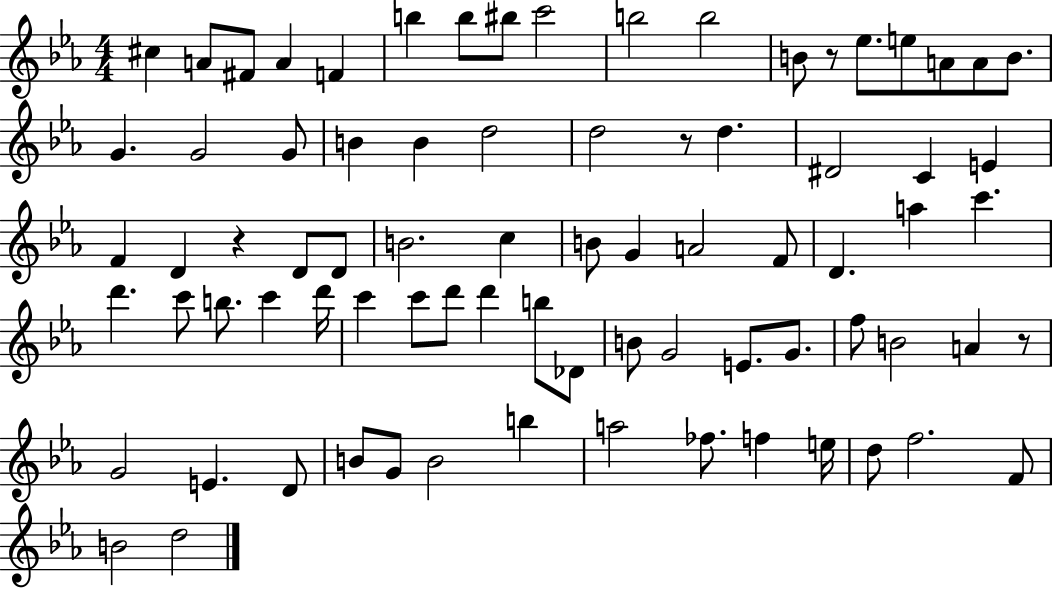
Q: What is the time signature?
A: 4/4